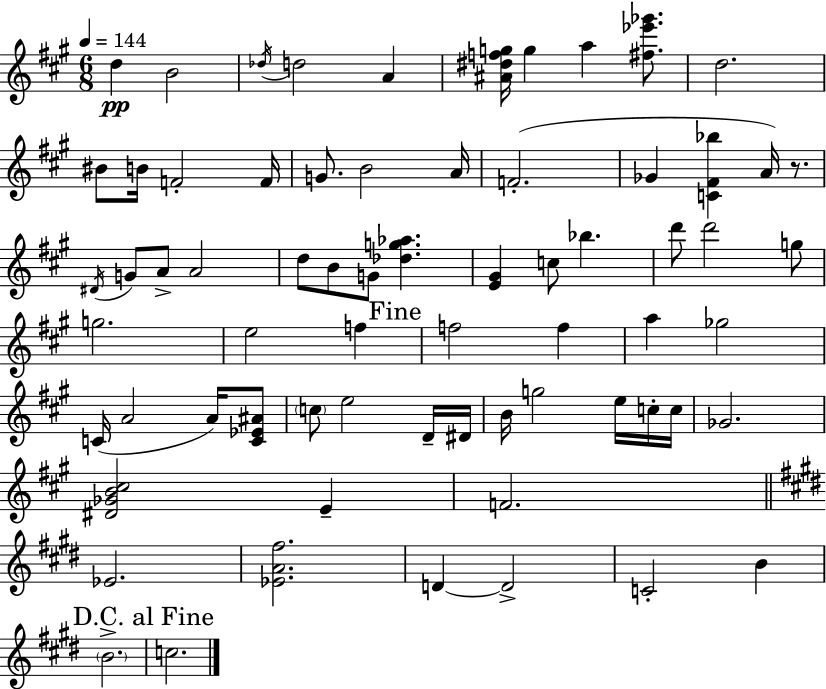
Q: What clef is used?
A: treble